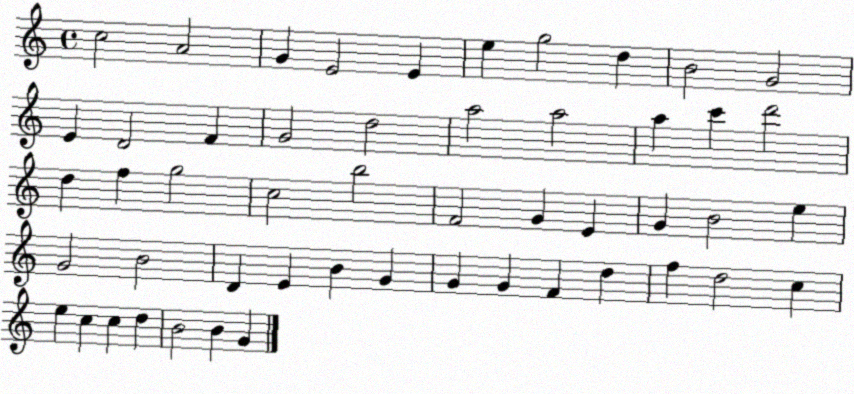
X:1
T:
M:C
L:1/8
K:C
c4 A4 | G2 E4 E2 | e2 g4 d2 | B4 G4 |
E2 D4 F2 | G4 d4 | a4 a4 | a2 c'2 d'4 |
d2 f2 g4 | c4 b4 | F4 G2 E2 | G2 B4 e2 |
G4 B4 | D2 E2 B2 G2 | G2 G2 F2 d2 | f2 d4 c2 |
e2 c2 c2 d2 | B4 B2 G2 |]